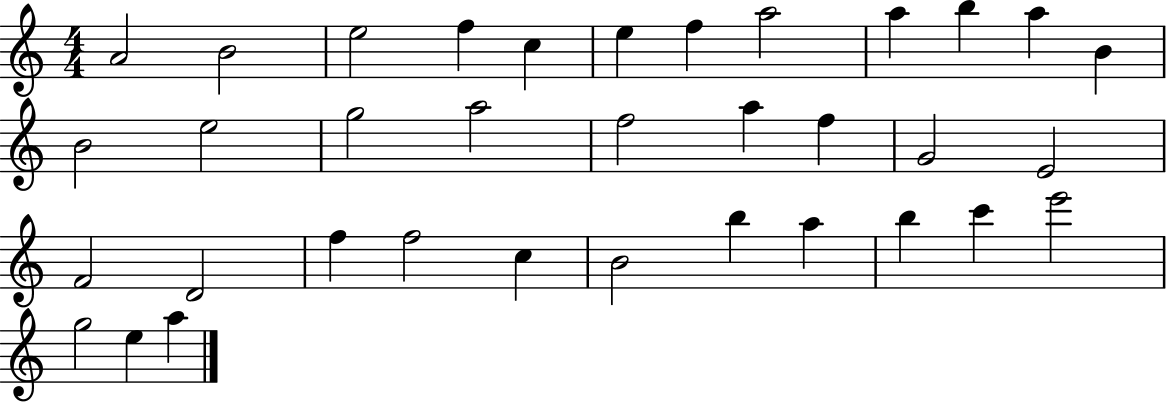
A4/h B4/h E5/h F5/q C5/q E5/q F5/q A5/h A5/q B5/q A5/q B4/q B4/h E5/h G5/h A5/h F5/h A5/q F5/q G4/h E4/h F4/h D4/h F5/q F5/h C5/q B4/h B5/q A5/q B5/q C6/q E6/h G5/h E5/q A5/q